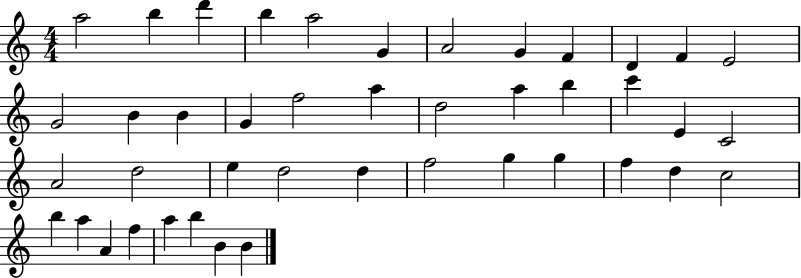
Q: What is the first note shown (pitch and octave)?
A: A5